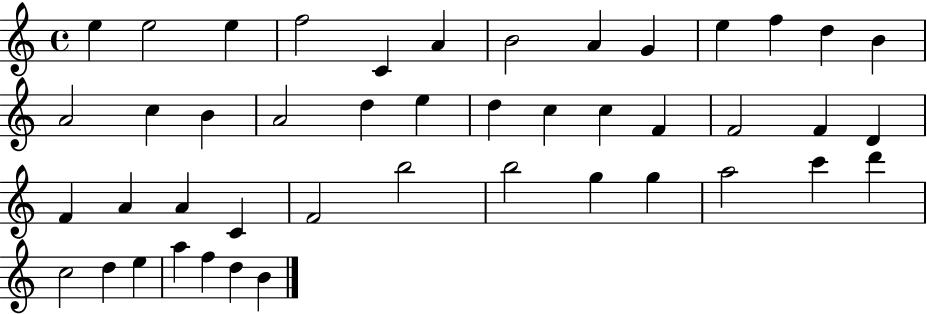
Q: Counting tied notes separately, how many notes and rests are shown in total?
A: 45